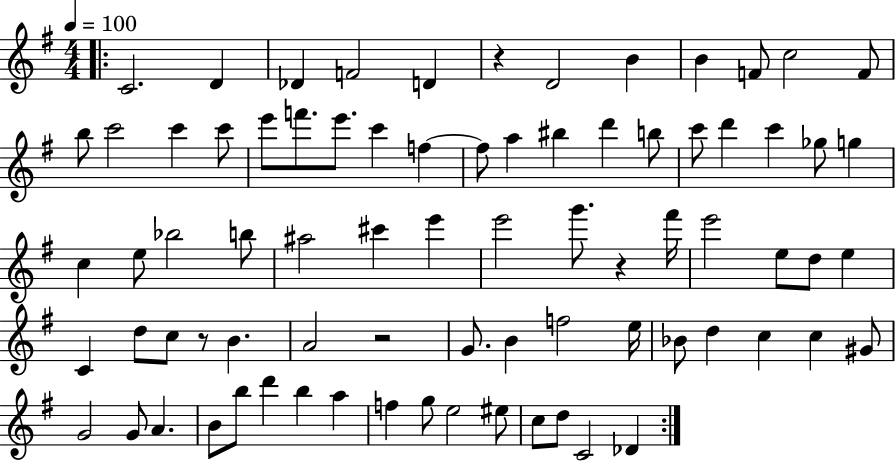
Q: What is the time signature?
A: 4/4